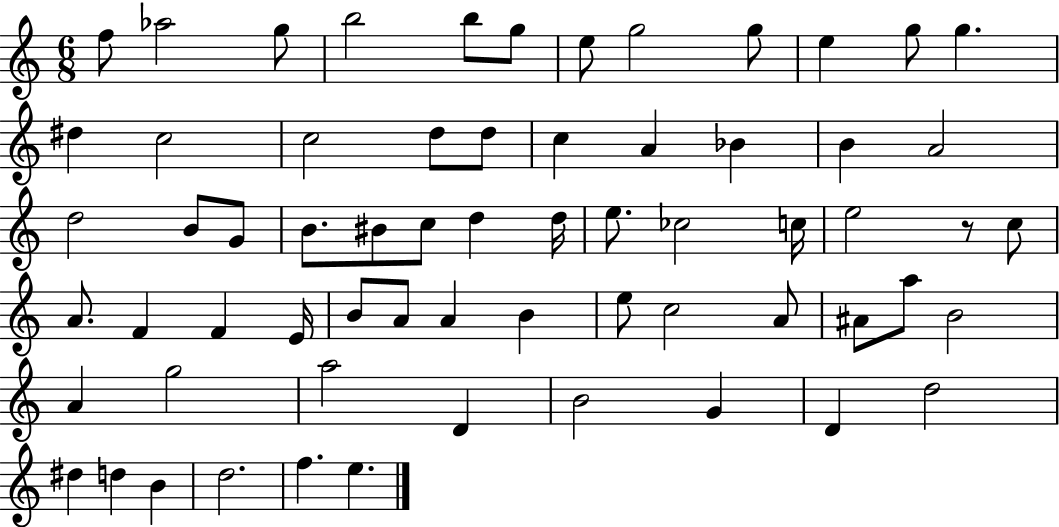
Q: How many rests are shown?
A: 1